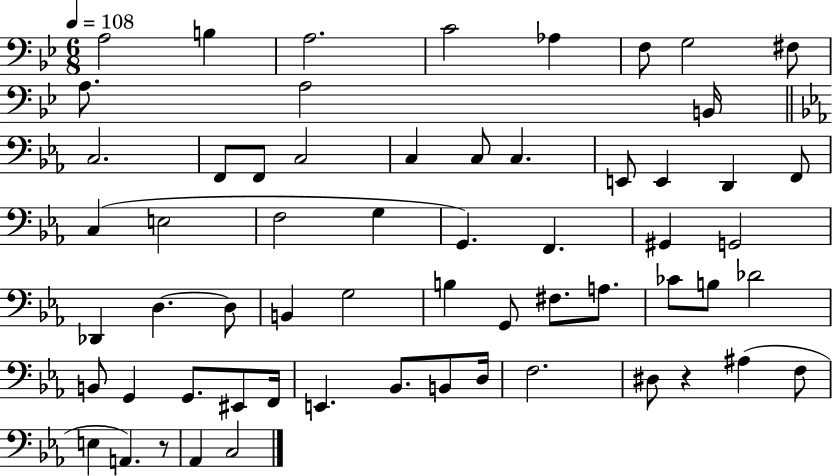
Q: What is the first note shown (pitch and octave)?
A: A3